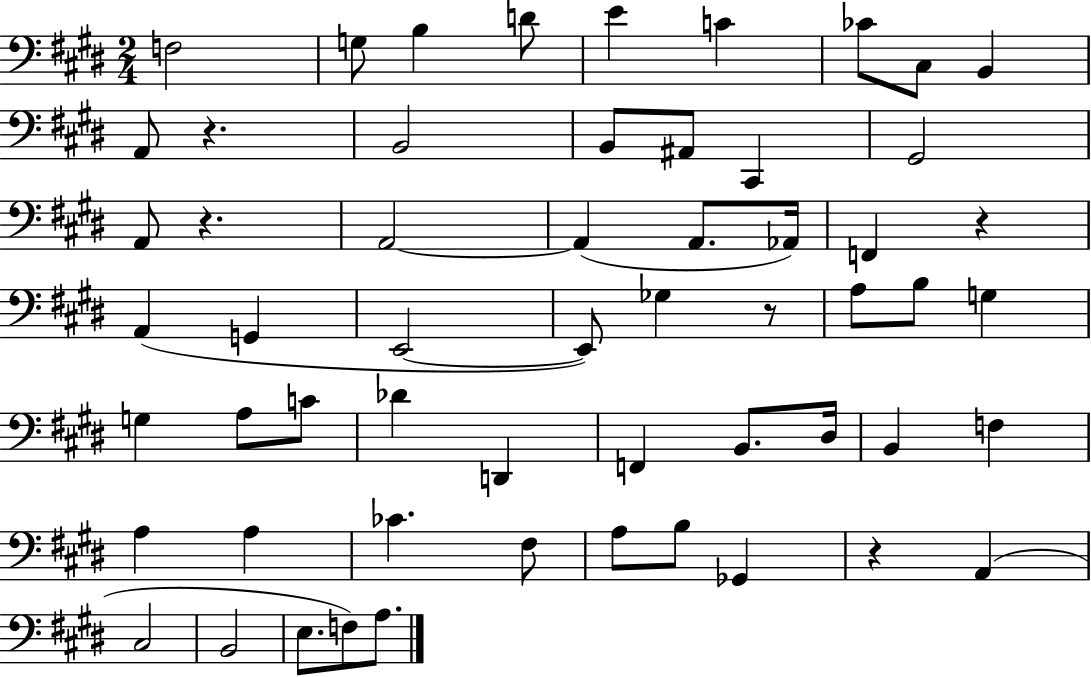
{
  \clef bass
  \numericTimeSignature
  \time 2/4
  \key e \major
  f2 | g8 b4 d'8 | e'4 c'4 | ces'8 cis8 b,4 | \break a,8 r4. | b,2 | b,8 ais,8 cis,4 | gis,2 | \break a,8 r4. | a,2~ | a,4( a,8. aes,16) | f,4 r4 | \break a,4( g,4 | e,2~ | e,8) ges4 r8 | a8 b8 g4 | \break g4 a8 c'8 | des'4 d,4 | f,4 b,8. dis16 | b,4 f4 | \break a4 a4 | ces'4. fis8 | a8 b8 ges,4 | r4 a,4( | \break cis2 | b,2 | e8. f8) a8. | \bar "|."
}